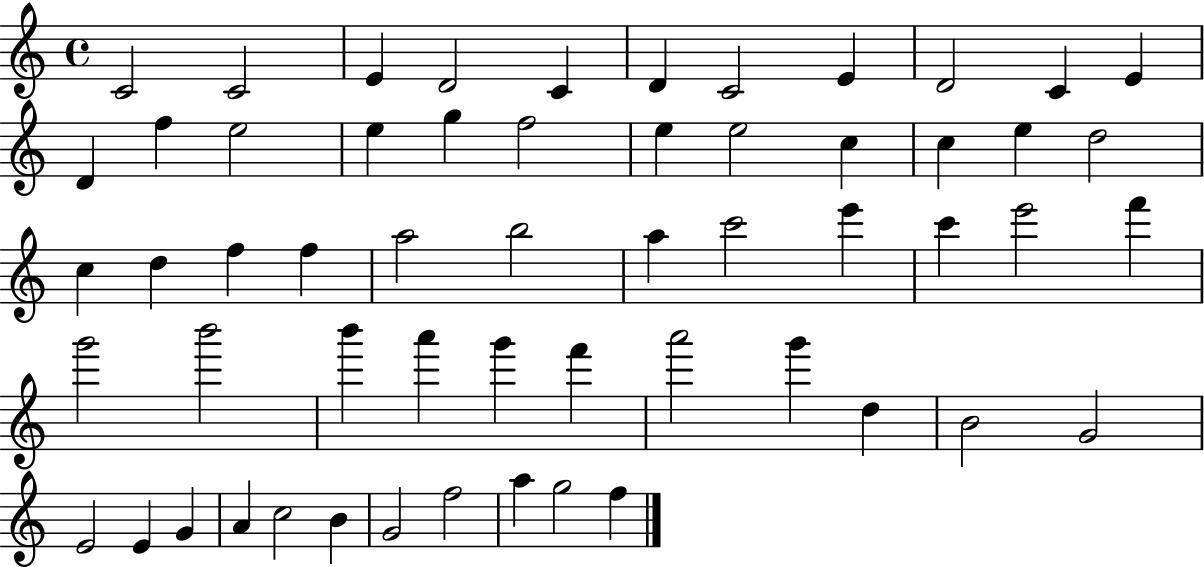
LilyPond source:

{
  \clef treble
  \time 4/4
  \defaultTimeSignature
  \key c \major
  c'2 c'2 | e'4 d'2 c'4 | d'4 c'2 e'4 | d'2 c'4 e'4 | \break d'4 f''4 e''2 | e''4 g''4 f''2 | e''4 e''2 c''4 | c''4 e''4 d''2 | \break c''4 d''4 f''4 f''4 | a''2 b''2 | a''4 c'''2 e'''4 | c'''4 e'''2 f'''4 | \break g'''2 b'''2 | b'''4 a'''4 g'''4 f'''4 | a'''2 g'''4 d''4 | b'2 g'2 | \break e'2 e'4 g'4 | a'4 c''2 b'4 | g'2 f''2 | a''4 g''2 f''4 | \break \bar "|."
}